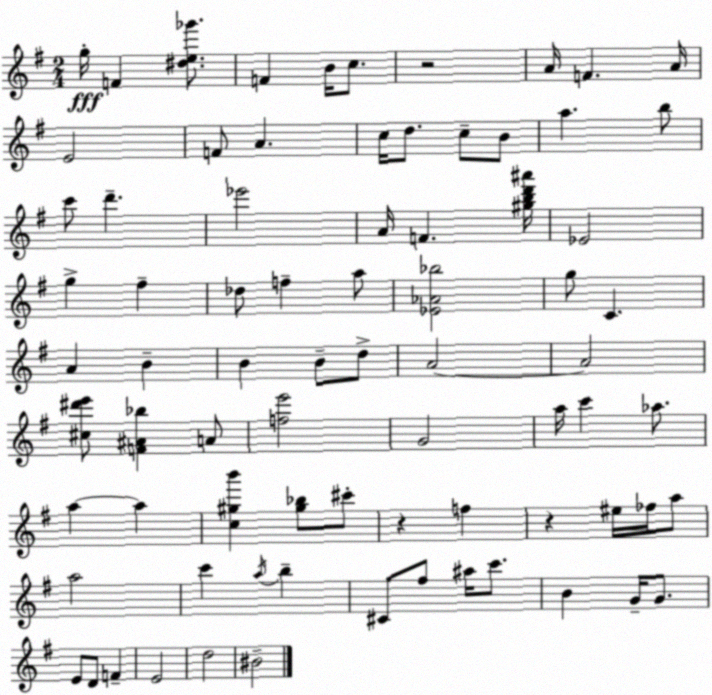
X:1
T:
M:2/4
L:1/8
K:Em
!fff!.g/2 =F2 [^de_g']3/2 | =F2 B/2 c3/2 | z4 | A/2 =F3 A/2 |
E4 | =F A3 | c/2 d3/2 !tenuto!c B | a3 b |
c' !tenuto!d'3 | _e'4 | A/2 =F3 [^gbd'^a']/2 | _E4 |
!accent!g2 !tenuto!f2 | _d !tenuto!=f2 a | [_E_A_b]4 | g C3 |
A2 !tenuto!B2 | B2 !tenuto!B !accent!d | A4- | A4 |
[^c^d'e'] [=F^A_b]2 =A | [=fe']4 | G4 | a/2 c'2 _a3/2 |
a2- a2 | [c^gb']2 [^g_b] .^c' | z2 =f2 | z2 ^e/2 _f/2 a |
a4 | c'2 {/a/2} !tenuto!b2 | ^C f ^a/2 =c'3/2 | B2 !tenuto!G/2 G3/2 |
E D !tenuto!=F2 | E4 | d4 | !tenuto!^B4 |]